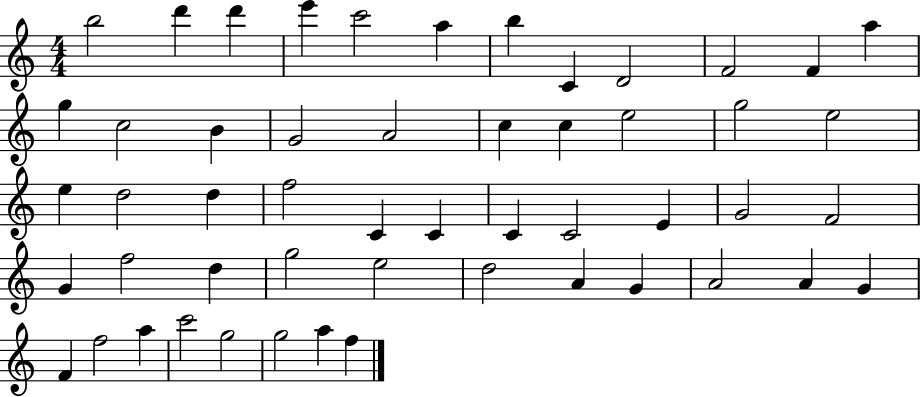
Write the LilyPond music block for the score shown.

{
  \clef treble
  \numericTimeSignature
  \time 4/4
  \key c \major
  b''2 d'''4 d'''4 | e'''4 c'''2 a''4 | b''4 c'4 d'2 | f'2 f'4 a''4 | \break g''4 c''2 b'4 | g'2 a'2 | c''4 c''4 e''2 | g''2 e''2 | \break e''4 d''2 d''4 | f''2 c'4 c'4 | c'4 c'2 e'4 | g'2 f'2 | \break g'4 f''2 d''4 | g''2 e''2 | d''2 a'4 g'4 | a'2 a'4 g'4 | \break f'4 f''2 a''4 | c'''2 g''2 | g''2 a''4 f''4 | \bar "|."
}